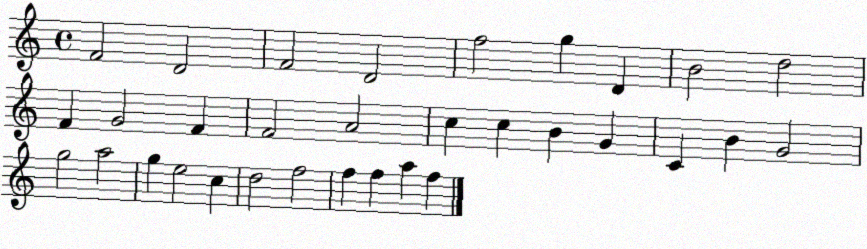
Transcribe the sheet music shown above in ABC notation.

X:1
T:
M:C
L:1/8
K:C
F4 D4 | F4 D4 | f4 g2 D2 | B4 d4 |
F2 G4 F2 | F4 A4 | c2 c2 B2 G2 | C2 B2 G4 |
g4 a4 | g2 e4 c2 | d4 f4 | f2 f2 a2 f2 |]